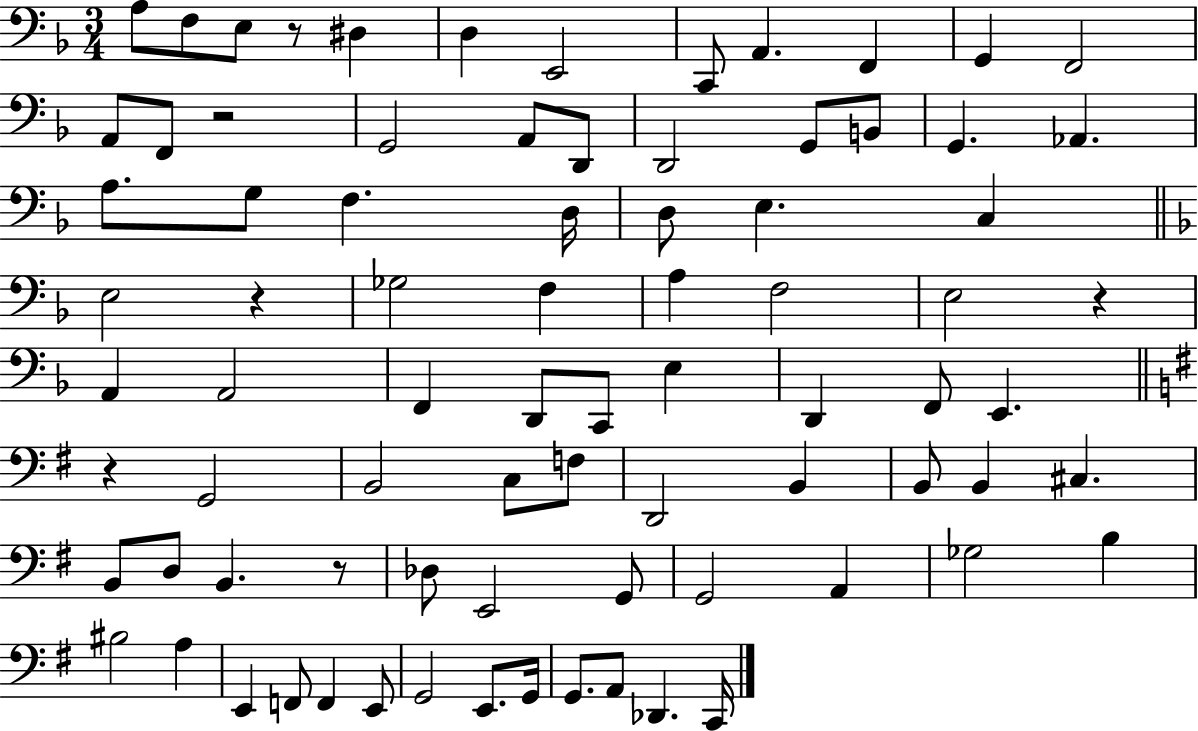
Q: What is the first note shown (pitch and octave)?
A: A3